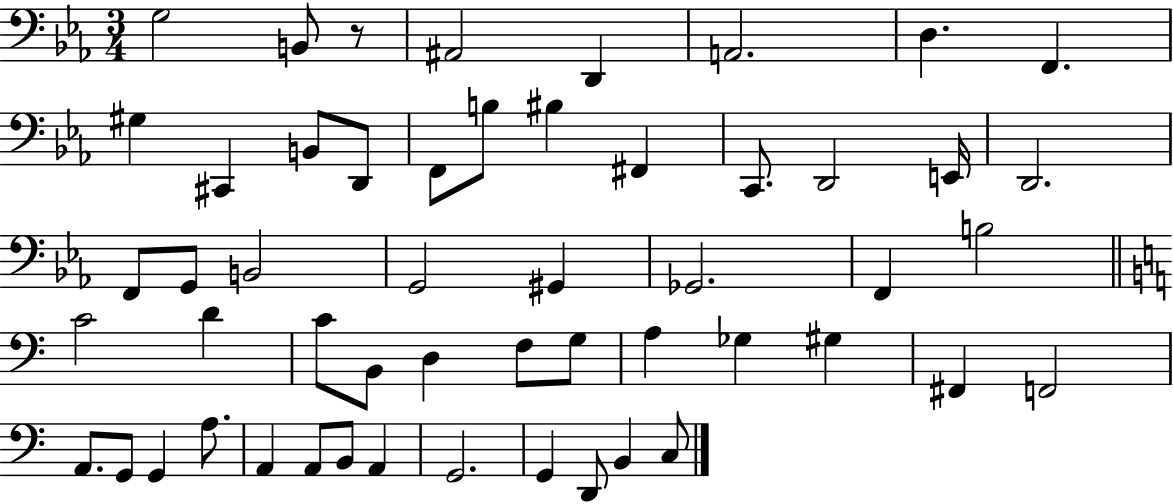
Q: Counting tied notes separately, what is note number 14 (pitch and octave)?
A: B#3